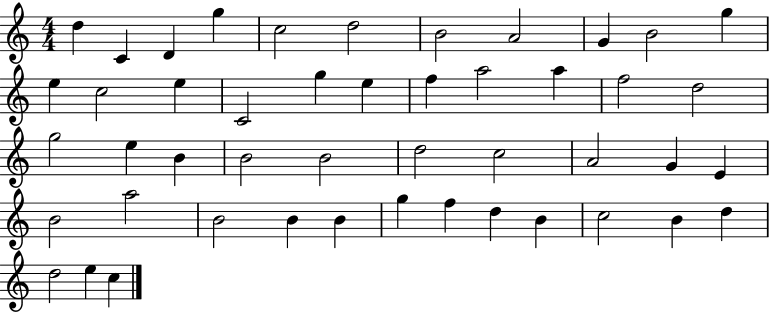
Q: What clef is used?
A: treble